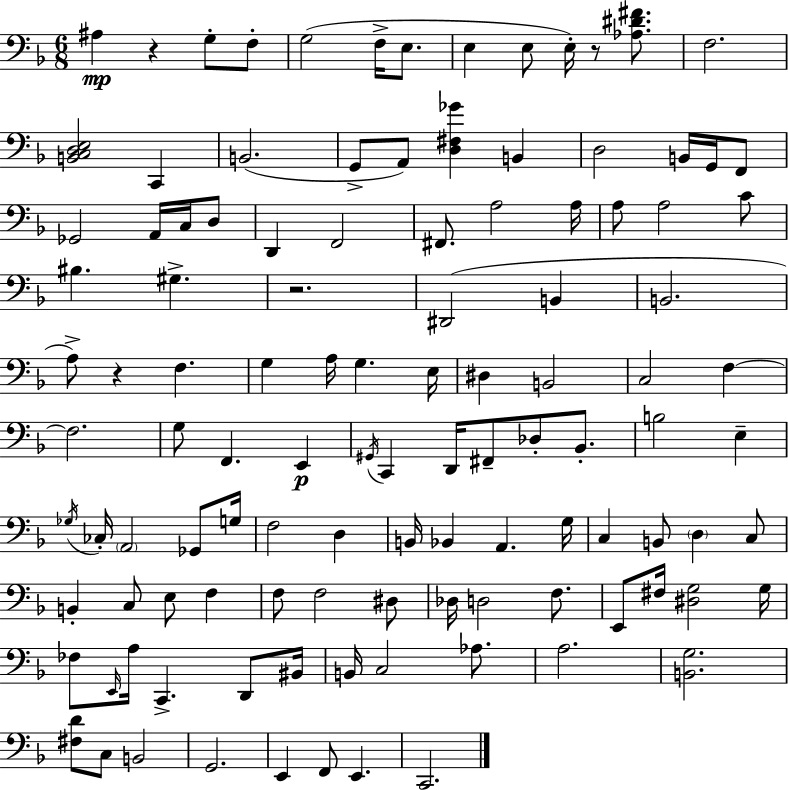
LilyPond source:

{
  \clef bass
  \numericTimeSignature
  \time 6/8
  \key f \major
  ais4\mp r4 g8-. f8-. | g2( f16-> e8. | e4 e8 e16-.) r8 <aes dis' fis'>8. | f2. | \break <b, c d e>2 c,4 | b,2.( | g,8-> a,8) <d fis ges'>4 b,4 | d2 b,16 g,16 f,8 | \break ges,2 a,16 c16 d8 | d,4 f,2 | fis,8. a2 a16 | a8 a2 c'8 | \break bis4. gis4.-> | r2. | dis,2( b,4 | b,2. | \break a8->) r4 f4. | g4 a16 g4. e16 | dis4 b,2 | c2 f4~ | \break f2. | g8 f,4. e,4\p | \acciaccatura { gis,16 } c,4 d,16 fis,8-- des8-. bes,8.-. | b2 e4-- | \break \acciaccatura { ges16 } ces16-. \parenthesize a,2 ges,8 g16 | f2 d4 | b,16 bes,4 a,4. g16 | c4 b,8 \parenthesize d4 c8 | \break b,4-. c8 e8 f4 | f8 f2 dis8 | des16 d2 f8. | e,8 fis16 <dis g>2 g16 | \break fes8 \grace { e,16 } a16 c,4.-> d,8 bis,16 | b,16 c2 aes8. | a2. | <b, g>2. | \break <fis d'>8 c8 b,2 | g,2. | e,4 f,8 e,4. | c,2. | \break \bar "|."
}